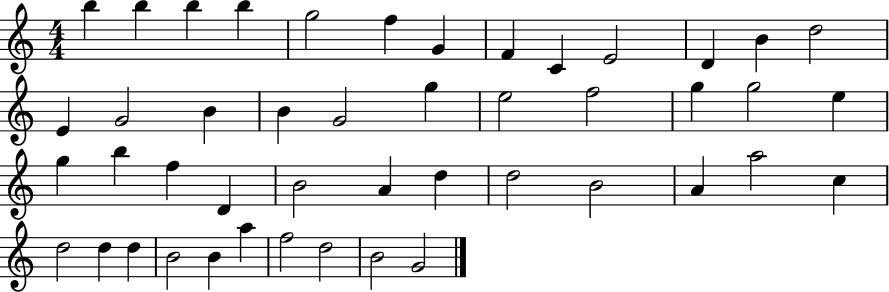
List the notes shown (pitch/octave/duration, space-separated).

B5/q B5/q B5/q B5/q G5/h F5/q G4/q F4/q C4/q E4/h D4/q B4/q D5/h E4/q G4/h B4/q B4/q G4/h G5/q E5/h F5/h G5/q G5/h E5/q G5/q B5/q F5/q D4/q B4/h A4/q D5/q D5/h B4/h A4/q A5/h C5/q D5/h D5/q D5/q B4/h B4/q A5/q F5/h D5/h B4/h G4/h